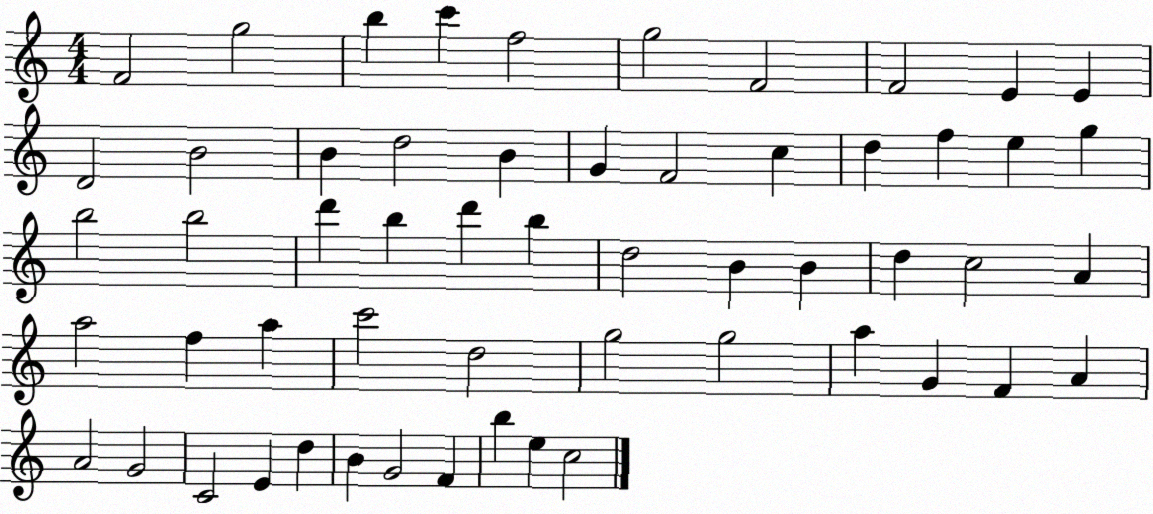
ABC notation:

X:1
T:
M:4/4
L:1/8
K:C
F4 g4 | b2 c'2 f4 | g4 F4 | F4 E2 E2 |
D4 B4 | B2 d4 B2 | G2 F4 c2 | d2 f2 e2 g2 |
b4 b4 | d'2 b2 d'2 b2 | d4 B2 B2 | d2 c4 A2 |
a4 f2 a2 | c'4 d4 | g4 g4 | a2 G2 F2 A2 |
A4 G4 | C4 E2 d2 | B2 G4 F2 | b2 e2 c4 |]